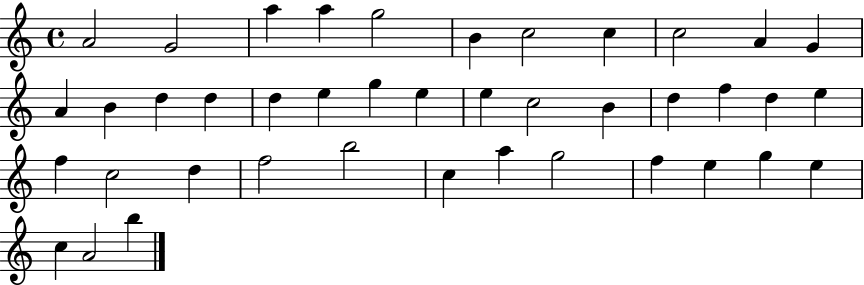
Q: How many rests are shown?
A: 0